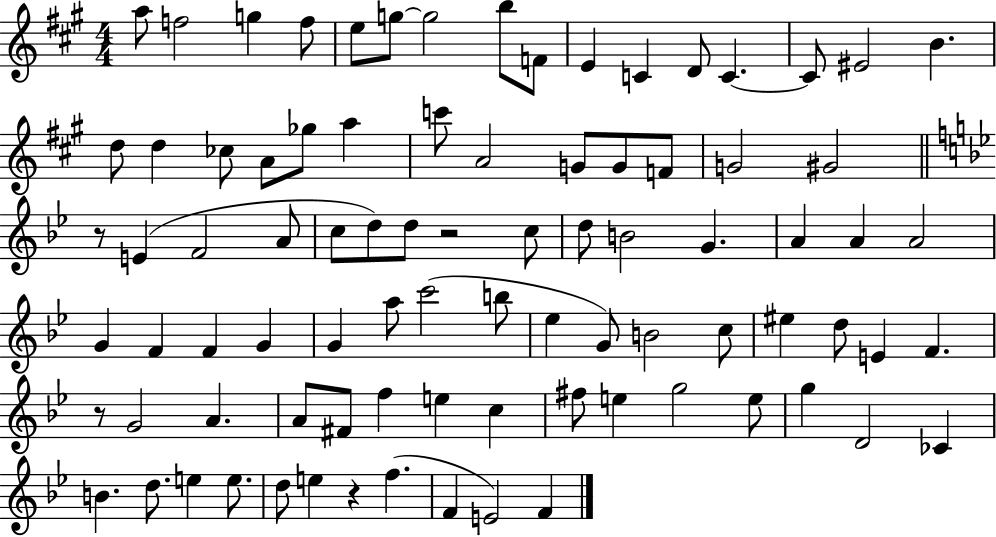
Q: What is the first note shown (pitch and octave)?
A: A5